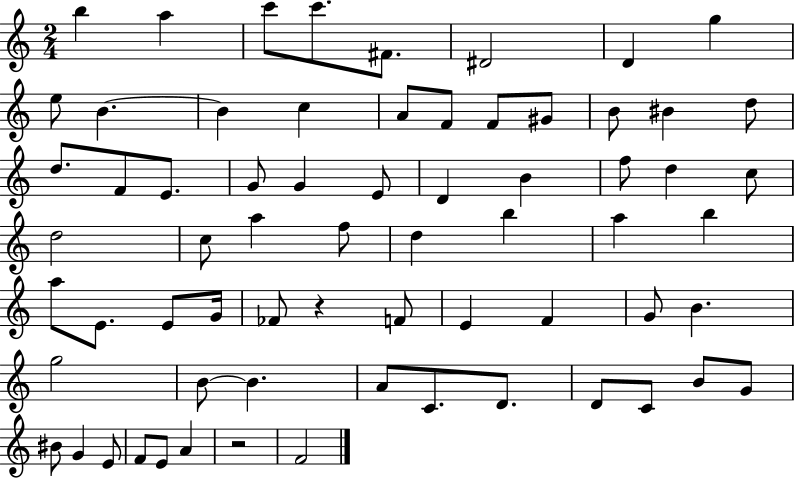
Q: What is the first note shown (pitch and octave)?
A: B5